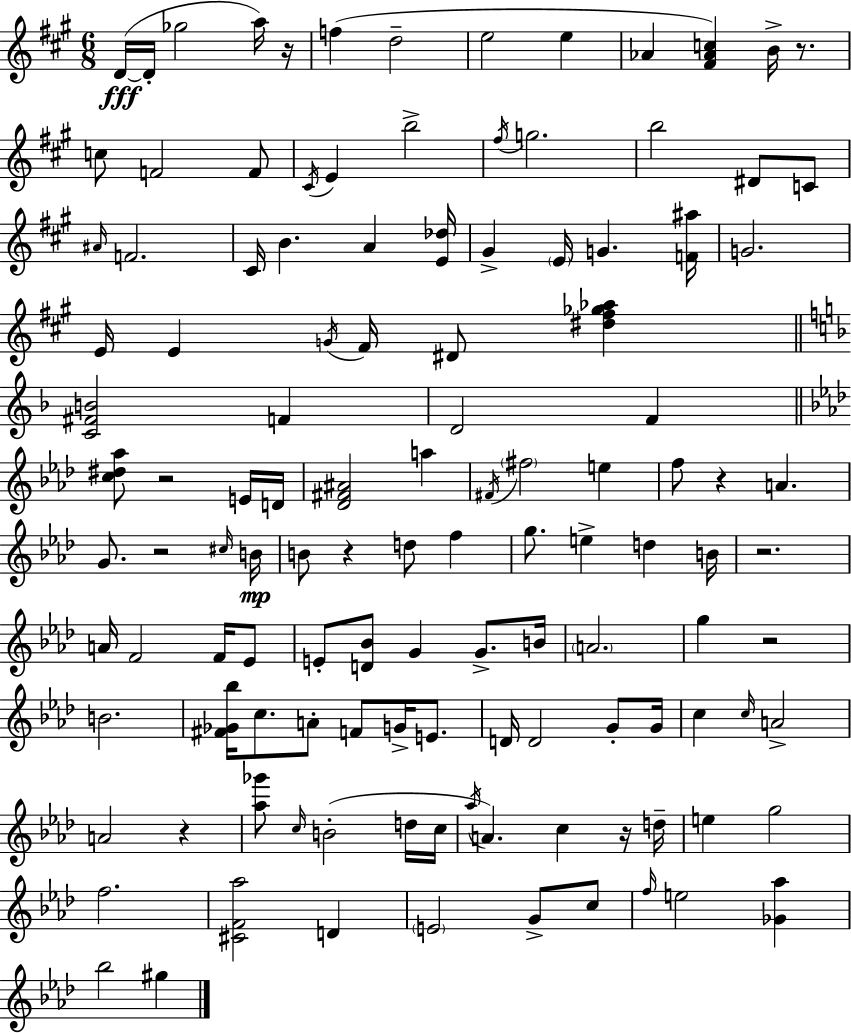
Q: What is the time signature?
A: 6/8